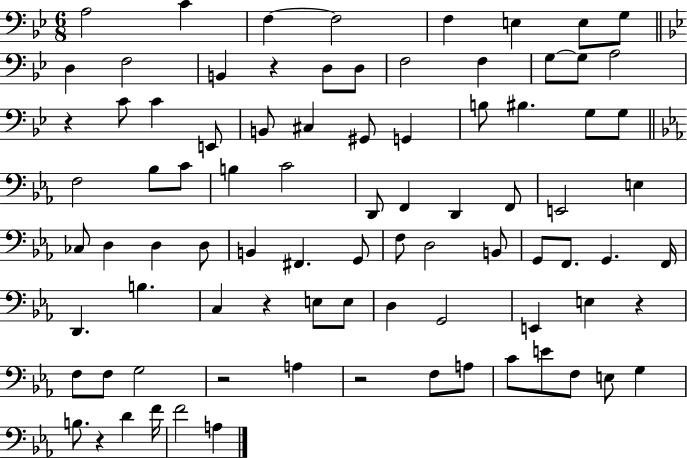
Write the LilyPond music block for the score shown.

{
  \clef bass
  \numericTimeSignature
  \time 6/8
  \key bes \major
  a2 c'4 | f4~ f2 | f4 e4 e8 g8 | \bar "||" \break \key g \minor d4 f2 | b,4 r4 d8 d8 | f2 f4 | g8~ g8 a2 | \break r4 c'8 c'4 e,8 | b,8 cis4 gis,8 g,4 | b8 bis4. g8 g8 | \bar "||" \break \key ees \major f2 bes8 c'8 | b4 c'2 | d,8 f,4 d,4 f,8 | e,2 e4 | \break ces8 d4 d4 d8 | b,4 fis,4. g,8 | f8 d2 b,8 | g,8 f,8. g,4. f,16 | \break d,4. b4. | c4 r4 e8 e8 | d4 g,2 | e,4 e4 r4 | \break f8 f8 g2 | r2 a4 | r2 f8 a8 | c'8 e'8 f8 e8 g4 | \break b8. r4 d'4 f'16 | f'2 a4 | \bar "|."
}